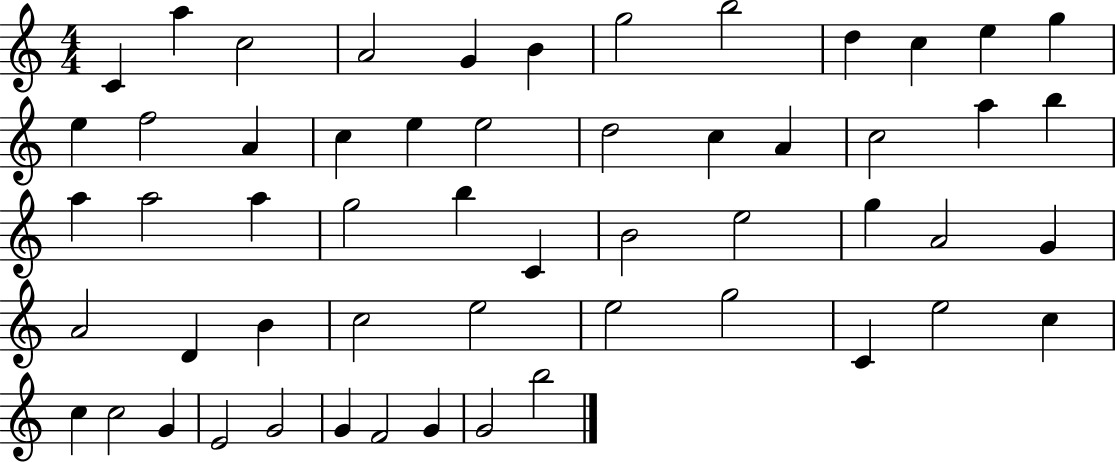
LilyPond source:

{
  \clef treble
  \numericTimeSignature
  \time 4/4
  \key c \major
  c'4 a''4 c''2 | a'2 g'4 b'4 | g''2 b''2 | d''4 c''4 e''4 g''4 | \break e''4 f''2 a'4 | c''4 e''4 e''2 | d''2 c''4 a'4 | c''2 a''4 b''4 | \break a''4 a''2 a''4 | g''2 b''4 c'4 | b'2 e''2 | g''4 a'2 g'4 | \break a'2 d'4 b'4 | c''2 e''2 | e''2 g''2 | c'4 e''2 c''4 | \break c''4 c''2 g'4 | e'2 g'2 | g'4 f'2 g'4 | g'2 b''2 | \break \bar "|."
}